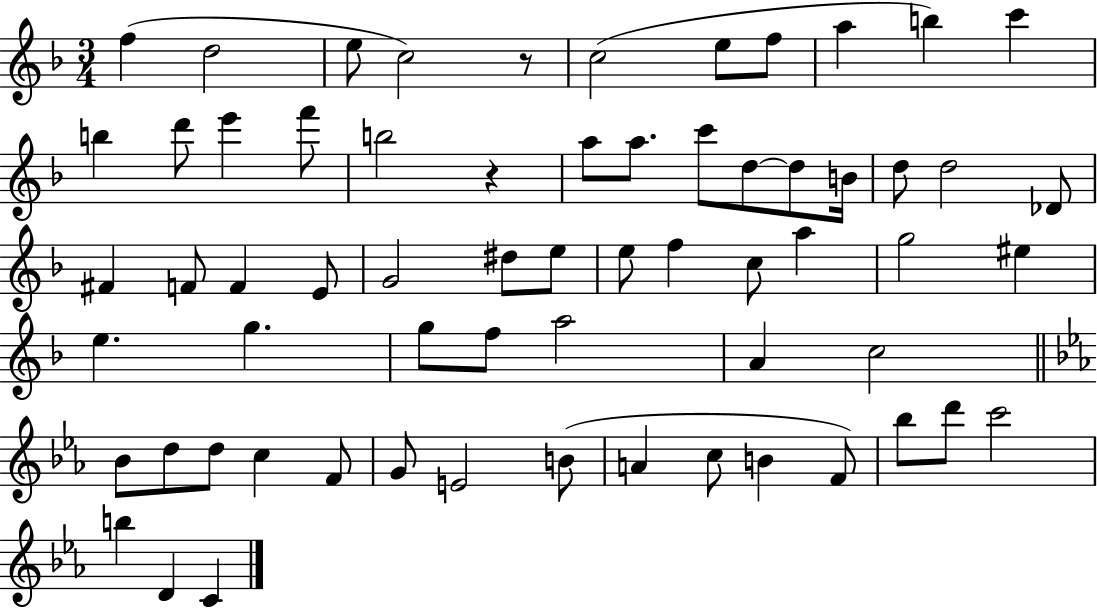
X:1
T:
M:3/4
L:1/8
K:F
(f2 d4 | e c4) z | (c4 e f | a2 =b2) c'2 |
=b2 d' e'2 f' | =b4 z2 | a a3/2 c' d- d =B/2 | d d4 _D |
^F2 =F =F2 E | G4 ^d e | e f2 c a2 | g4 ^e2 |
e3 g3 | g f a4 | A2 c4 ||
K:Eb
B d d c2 F | G =E4 (=B | =A2 c =B2 F) | b d' c'4 |
=b2 D2 C2 |]